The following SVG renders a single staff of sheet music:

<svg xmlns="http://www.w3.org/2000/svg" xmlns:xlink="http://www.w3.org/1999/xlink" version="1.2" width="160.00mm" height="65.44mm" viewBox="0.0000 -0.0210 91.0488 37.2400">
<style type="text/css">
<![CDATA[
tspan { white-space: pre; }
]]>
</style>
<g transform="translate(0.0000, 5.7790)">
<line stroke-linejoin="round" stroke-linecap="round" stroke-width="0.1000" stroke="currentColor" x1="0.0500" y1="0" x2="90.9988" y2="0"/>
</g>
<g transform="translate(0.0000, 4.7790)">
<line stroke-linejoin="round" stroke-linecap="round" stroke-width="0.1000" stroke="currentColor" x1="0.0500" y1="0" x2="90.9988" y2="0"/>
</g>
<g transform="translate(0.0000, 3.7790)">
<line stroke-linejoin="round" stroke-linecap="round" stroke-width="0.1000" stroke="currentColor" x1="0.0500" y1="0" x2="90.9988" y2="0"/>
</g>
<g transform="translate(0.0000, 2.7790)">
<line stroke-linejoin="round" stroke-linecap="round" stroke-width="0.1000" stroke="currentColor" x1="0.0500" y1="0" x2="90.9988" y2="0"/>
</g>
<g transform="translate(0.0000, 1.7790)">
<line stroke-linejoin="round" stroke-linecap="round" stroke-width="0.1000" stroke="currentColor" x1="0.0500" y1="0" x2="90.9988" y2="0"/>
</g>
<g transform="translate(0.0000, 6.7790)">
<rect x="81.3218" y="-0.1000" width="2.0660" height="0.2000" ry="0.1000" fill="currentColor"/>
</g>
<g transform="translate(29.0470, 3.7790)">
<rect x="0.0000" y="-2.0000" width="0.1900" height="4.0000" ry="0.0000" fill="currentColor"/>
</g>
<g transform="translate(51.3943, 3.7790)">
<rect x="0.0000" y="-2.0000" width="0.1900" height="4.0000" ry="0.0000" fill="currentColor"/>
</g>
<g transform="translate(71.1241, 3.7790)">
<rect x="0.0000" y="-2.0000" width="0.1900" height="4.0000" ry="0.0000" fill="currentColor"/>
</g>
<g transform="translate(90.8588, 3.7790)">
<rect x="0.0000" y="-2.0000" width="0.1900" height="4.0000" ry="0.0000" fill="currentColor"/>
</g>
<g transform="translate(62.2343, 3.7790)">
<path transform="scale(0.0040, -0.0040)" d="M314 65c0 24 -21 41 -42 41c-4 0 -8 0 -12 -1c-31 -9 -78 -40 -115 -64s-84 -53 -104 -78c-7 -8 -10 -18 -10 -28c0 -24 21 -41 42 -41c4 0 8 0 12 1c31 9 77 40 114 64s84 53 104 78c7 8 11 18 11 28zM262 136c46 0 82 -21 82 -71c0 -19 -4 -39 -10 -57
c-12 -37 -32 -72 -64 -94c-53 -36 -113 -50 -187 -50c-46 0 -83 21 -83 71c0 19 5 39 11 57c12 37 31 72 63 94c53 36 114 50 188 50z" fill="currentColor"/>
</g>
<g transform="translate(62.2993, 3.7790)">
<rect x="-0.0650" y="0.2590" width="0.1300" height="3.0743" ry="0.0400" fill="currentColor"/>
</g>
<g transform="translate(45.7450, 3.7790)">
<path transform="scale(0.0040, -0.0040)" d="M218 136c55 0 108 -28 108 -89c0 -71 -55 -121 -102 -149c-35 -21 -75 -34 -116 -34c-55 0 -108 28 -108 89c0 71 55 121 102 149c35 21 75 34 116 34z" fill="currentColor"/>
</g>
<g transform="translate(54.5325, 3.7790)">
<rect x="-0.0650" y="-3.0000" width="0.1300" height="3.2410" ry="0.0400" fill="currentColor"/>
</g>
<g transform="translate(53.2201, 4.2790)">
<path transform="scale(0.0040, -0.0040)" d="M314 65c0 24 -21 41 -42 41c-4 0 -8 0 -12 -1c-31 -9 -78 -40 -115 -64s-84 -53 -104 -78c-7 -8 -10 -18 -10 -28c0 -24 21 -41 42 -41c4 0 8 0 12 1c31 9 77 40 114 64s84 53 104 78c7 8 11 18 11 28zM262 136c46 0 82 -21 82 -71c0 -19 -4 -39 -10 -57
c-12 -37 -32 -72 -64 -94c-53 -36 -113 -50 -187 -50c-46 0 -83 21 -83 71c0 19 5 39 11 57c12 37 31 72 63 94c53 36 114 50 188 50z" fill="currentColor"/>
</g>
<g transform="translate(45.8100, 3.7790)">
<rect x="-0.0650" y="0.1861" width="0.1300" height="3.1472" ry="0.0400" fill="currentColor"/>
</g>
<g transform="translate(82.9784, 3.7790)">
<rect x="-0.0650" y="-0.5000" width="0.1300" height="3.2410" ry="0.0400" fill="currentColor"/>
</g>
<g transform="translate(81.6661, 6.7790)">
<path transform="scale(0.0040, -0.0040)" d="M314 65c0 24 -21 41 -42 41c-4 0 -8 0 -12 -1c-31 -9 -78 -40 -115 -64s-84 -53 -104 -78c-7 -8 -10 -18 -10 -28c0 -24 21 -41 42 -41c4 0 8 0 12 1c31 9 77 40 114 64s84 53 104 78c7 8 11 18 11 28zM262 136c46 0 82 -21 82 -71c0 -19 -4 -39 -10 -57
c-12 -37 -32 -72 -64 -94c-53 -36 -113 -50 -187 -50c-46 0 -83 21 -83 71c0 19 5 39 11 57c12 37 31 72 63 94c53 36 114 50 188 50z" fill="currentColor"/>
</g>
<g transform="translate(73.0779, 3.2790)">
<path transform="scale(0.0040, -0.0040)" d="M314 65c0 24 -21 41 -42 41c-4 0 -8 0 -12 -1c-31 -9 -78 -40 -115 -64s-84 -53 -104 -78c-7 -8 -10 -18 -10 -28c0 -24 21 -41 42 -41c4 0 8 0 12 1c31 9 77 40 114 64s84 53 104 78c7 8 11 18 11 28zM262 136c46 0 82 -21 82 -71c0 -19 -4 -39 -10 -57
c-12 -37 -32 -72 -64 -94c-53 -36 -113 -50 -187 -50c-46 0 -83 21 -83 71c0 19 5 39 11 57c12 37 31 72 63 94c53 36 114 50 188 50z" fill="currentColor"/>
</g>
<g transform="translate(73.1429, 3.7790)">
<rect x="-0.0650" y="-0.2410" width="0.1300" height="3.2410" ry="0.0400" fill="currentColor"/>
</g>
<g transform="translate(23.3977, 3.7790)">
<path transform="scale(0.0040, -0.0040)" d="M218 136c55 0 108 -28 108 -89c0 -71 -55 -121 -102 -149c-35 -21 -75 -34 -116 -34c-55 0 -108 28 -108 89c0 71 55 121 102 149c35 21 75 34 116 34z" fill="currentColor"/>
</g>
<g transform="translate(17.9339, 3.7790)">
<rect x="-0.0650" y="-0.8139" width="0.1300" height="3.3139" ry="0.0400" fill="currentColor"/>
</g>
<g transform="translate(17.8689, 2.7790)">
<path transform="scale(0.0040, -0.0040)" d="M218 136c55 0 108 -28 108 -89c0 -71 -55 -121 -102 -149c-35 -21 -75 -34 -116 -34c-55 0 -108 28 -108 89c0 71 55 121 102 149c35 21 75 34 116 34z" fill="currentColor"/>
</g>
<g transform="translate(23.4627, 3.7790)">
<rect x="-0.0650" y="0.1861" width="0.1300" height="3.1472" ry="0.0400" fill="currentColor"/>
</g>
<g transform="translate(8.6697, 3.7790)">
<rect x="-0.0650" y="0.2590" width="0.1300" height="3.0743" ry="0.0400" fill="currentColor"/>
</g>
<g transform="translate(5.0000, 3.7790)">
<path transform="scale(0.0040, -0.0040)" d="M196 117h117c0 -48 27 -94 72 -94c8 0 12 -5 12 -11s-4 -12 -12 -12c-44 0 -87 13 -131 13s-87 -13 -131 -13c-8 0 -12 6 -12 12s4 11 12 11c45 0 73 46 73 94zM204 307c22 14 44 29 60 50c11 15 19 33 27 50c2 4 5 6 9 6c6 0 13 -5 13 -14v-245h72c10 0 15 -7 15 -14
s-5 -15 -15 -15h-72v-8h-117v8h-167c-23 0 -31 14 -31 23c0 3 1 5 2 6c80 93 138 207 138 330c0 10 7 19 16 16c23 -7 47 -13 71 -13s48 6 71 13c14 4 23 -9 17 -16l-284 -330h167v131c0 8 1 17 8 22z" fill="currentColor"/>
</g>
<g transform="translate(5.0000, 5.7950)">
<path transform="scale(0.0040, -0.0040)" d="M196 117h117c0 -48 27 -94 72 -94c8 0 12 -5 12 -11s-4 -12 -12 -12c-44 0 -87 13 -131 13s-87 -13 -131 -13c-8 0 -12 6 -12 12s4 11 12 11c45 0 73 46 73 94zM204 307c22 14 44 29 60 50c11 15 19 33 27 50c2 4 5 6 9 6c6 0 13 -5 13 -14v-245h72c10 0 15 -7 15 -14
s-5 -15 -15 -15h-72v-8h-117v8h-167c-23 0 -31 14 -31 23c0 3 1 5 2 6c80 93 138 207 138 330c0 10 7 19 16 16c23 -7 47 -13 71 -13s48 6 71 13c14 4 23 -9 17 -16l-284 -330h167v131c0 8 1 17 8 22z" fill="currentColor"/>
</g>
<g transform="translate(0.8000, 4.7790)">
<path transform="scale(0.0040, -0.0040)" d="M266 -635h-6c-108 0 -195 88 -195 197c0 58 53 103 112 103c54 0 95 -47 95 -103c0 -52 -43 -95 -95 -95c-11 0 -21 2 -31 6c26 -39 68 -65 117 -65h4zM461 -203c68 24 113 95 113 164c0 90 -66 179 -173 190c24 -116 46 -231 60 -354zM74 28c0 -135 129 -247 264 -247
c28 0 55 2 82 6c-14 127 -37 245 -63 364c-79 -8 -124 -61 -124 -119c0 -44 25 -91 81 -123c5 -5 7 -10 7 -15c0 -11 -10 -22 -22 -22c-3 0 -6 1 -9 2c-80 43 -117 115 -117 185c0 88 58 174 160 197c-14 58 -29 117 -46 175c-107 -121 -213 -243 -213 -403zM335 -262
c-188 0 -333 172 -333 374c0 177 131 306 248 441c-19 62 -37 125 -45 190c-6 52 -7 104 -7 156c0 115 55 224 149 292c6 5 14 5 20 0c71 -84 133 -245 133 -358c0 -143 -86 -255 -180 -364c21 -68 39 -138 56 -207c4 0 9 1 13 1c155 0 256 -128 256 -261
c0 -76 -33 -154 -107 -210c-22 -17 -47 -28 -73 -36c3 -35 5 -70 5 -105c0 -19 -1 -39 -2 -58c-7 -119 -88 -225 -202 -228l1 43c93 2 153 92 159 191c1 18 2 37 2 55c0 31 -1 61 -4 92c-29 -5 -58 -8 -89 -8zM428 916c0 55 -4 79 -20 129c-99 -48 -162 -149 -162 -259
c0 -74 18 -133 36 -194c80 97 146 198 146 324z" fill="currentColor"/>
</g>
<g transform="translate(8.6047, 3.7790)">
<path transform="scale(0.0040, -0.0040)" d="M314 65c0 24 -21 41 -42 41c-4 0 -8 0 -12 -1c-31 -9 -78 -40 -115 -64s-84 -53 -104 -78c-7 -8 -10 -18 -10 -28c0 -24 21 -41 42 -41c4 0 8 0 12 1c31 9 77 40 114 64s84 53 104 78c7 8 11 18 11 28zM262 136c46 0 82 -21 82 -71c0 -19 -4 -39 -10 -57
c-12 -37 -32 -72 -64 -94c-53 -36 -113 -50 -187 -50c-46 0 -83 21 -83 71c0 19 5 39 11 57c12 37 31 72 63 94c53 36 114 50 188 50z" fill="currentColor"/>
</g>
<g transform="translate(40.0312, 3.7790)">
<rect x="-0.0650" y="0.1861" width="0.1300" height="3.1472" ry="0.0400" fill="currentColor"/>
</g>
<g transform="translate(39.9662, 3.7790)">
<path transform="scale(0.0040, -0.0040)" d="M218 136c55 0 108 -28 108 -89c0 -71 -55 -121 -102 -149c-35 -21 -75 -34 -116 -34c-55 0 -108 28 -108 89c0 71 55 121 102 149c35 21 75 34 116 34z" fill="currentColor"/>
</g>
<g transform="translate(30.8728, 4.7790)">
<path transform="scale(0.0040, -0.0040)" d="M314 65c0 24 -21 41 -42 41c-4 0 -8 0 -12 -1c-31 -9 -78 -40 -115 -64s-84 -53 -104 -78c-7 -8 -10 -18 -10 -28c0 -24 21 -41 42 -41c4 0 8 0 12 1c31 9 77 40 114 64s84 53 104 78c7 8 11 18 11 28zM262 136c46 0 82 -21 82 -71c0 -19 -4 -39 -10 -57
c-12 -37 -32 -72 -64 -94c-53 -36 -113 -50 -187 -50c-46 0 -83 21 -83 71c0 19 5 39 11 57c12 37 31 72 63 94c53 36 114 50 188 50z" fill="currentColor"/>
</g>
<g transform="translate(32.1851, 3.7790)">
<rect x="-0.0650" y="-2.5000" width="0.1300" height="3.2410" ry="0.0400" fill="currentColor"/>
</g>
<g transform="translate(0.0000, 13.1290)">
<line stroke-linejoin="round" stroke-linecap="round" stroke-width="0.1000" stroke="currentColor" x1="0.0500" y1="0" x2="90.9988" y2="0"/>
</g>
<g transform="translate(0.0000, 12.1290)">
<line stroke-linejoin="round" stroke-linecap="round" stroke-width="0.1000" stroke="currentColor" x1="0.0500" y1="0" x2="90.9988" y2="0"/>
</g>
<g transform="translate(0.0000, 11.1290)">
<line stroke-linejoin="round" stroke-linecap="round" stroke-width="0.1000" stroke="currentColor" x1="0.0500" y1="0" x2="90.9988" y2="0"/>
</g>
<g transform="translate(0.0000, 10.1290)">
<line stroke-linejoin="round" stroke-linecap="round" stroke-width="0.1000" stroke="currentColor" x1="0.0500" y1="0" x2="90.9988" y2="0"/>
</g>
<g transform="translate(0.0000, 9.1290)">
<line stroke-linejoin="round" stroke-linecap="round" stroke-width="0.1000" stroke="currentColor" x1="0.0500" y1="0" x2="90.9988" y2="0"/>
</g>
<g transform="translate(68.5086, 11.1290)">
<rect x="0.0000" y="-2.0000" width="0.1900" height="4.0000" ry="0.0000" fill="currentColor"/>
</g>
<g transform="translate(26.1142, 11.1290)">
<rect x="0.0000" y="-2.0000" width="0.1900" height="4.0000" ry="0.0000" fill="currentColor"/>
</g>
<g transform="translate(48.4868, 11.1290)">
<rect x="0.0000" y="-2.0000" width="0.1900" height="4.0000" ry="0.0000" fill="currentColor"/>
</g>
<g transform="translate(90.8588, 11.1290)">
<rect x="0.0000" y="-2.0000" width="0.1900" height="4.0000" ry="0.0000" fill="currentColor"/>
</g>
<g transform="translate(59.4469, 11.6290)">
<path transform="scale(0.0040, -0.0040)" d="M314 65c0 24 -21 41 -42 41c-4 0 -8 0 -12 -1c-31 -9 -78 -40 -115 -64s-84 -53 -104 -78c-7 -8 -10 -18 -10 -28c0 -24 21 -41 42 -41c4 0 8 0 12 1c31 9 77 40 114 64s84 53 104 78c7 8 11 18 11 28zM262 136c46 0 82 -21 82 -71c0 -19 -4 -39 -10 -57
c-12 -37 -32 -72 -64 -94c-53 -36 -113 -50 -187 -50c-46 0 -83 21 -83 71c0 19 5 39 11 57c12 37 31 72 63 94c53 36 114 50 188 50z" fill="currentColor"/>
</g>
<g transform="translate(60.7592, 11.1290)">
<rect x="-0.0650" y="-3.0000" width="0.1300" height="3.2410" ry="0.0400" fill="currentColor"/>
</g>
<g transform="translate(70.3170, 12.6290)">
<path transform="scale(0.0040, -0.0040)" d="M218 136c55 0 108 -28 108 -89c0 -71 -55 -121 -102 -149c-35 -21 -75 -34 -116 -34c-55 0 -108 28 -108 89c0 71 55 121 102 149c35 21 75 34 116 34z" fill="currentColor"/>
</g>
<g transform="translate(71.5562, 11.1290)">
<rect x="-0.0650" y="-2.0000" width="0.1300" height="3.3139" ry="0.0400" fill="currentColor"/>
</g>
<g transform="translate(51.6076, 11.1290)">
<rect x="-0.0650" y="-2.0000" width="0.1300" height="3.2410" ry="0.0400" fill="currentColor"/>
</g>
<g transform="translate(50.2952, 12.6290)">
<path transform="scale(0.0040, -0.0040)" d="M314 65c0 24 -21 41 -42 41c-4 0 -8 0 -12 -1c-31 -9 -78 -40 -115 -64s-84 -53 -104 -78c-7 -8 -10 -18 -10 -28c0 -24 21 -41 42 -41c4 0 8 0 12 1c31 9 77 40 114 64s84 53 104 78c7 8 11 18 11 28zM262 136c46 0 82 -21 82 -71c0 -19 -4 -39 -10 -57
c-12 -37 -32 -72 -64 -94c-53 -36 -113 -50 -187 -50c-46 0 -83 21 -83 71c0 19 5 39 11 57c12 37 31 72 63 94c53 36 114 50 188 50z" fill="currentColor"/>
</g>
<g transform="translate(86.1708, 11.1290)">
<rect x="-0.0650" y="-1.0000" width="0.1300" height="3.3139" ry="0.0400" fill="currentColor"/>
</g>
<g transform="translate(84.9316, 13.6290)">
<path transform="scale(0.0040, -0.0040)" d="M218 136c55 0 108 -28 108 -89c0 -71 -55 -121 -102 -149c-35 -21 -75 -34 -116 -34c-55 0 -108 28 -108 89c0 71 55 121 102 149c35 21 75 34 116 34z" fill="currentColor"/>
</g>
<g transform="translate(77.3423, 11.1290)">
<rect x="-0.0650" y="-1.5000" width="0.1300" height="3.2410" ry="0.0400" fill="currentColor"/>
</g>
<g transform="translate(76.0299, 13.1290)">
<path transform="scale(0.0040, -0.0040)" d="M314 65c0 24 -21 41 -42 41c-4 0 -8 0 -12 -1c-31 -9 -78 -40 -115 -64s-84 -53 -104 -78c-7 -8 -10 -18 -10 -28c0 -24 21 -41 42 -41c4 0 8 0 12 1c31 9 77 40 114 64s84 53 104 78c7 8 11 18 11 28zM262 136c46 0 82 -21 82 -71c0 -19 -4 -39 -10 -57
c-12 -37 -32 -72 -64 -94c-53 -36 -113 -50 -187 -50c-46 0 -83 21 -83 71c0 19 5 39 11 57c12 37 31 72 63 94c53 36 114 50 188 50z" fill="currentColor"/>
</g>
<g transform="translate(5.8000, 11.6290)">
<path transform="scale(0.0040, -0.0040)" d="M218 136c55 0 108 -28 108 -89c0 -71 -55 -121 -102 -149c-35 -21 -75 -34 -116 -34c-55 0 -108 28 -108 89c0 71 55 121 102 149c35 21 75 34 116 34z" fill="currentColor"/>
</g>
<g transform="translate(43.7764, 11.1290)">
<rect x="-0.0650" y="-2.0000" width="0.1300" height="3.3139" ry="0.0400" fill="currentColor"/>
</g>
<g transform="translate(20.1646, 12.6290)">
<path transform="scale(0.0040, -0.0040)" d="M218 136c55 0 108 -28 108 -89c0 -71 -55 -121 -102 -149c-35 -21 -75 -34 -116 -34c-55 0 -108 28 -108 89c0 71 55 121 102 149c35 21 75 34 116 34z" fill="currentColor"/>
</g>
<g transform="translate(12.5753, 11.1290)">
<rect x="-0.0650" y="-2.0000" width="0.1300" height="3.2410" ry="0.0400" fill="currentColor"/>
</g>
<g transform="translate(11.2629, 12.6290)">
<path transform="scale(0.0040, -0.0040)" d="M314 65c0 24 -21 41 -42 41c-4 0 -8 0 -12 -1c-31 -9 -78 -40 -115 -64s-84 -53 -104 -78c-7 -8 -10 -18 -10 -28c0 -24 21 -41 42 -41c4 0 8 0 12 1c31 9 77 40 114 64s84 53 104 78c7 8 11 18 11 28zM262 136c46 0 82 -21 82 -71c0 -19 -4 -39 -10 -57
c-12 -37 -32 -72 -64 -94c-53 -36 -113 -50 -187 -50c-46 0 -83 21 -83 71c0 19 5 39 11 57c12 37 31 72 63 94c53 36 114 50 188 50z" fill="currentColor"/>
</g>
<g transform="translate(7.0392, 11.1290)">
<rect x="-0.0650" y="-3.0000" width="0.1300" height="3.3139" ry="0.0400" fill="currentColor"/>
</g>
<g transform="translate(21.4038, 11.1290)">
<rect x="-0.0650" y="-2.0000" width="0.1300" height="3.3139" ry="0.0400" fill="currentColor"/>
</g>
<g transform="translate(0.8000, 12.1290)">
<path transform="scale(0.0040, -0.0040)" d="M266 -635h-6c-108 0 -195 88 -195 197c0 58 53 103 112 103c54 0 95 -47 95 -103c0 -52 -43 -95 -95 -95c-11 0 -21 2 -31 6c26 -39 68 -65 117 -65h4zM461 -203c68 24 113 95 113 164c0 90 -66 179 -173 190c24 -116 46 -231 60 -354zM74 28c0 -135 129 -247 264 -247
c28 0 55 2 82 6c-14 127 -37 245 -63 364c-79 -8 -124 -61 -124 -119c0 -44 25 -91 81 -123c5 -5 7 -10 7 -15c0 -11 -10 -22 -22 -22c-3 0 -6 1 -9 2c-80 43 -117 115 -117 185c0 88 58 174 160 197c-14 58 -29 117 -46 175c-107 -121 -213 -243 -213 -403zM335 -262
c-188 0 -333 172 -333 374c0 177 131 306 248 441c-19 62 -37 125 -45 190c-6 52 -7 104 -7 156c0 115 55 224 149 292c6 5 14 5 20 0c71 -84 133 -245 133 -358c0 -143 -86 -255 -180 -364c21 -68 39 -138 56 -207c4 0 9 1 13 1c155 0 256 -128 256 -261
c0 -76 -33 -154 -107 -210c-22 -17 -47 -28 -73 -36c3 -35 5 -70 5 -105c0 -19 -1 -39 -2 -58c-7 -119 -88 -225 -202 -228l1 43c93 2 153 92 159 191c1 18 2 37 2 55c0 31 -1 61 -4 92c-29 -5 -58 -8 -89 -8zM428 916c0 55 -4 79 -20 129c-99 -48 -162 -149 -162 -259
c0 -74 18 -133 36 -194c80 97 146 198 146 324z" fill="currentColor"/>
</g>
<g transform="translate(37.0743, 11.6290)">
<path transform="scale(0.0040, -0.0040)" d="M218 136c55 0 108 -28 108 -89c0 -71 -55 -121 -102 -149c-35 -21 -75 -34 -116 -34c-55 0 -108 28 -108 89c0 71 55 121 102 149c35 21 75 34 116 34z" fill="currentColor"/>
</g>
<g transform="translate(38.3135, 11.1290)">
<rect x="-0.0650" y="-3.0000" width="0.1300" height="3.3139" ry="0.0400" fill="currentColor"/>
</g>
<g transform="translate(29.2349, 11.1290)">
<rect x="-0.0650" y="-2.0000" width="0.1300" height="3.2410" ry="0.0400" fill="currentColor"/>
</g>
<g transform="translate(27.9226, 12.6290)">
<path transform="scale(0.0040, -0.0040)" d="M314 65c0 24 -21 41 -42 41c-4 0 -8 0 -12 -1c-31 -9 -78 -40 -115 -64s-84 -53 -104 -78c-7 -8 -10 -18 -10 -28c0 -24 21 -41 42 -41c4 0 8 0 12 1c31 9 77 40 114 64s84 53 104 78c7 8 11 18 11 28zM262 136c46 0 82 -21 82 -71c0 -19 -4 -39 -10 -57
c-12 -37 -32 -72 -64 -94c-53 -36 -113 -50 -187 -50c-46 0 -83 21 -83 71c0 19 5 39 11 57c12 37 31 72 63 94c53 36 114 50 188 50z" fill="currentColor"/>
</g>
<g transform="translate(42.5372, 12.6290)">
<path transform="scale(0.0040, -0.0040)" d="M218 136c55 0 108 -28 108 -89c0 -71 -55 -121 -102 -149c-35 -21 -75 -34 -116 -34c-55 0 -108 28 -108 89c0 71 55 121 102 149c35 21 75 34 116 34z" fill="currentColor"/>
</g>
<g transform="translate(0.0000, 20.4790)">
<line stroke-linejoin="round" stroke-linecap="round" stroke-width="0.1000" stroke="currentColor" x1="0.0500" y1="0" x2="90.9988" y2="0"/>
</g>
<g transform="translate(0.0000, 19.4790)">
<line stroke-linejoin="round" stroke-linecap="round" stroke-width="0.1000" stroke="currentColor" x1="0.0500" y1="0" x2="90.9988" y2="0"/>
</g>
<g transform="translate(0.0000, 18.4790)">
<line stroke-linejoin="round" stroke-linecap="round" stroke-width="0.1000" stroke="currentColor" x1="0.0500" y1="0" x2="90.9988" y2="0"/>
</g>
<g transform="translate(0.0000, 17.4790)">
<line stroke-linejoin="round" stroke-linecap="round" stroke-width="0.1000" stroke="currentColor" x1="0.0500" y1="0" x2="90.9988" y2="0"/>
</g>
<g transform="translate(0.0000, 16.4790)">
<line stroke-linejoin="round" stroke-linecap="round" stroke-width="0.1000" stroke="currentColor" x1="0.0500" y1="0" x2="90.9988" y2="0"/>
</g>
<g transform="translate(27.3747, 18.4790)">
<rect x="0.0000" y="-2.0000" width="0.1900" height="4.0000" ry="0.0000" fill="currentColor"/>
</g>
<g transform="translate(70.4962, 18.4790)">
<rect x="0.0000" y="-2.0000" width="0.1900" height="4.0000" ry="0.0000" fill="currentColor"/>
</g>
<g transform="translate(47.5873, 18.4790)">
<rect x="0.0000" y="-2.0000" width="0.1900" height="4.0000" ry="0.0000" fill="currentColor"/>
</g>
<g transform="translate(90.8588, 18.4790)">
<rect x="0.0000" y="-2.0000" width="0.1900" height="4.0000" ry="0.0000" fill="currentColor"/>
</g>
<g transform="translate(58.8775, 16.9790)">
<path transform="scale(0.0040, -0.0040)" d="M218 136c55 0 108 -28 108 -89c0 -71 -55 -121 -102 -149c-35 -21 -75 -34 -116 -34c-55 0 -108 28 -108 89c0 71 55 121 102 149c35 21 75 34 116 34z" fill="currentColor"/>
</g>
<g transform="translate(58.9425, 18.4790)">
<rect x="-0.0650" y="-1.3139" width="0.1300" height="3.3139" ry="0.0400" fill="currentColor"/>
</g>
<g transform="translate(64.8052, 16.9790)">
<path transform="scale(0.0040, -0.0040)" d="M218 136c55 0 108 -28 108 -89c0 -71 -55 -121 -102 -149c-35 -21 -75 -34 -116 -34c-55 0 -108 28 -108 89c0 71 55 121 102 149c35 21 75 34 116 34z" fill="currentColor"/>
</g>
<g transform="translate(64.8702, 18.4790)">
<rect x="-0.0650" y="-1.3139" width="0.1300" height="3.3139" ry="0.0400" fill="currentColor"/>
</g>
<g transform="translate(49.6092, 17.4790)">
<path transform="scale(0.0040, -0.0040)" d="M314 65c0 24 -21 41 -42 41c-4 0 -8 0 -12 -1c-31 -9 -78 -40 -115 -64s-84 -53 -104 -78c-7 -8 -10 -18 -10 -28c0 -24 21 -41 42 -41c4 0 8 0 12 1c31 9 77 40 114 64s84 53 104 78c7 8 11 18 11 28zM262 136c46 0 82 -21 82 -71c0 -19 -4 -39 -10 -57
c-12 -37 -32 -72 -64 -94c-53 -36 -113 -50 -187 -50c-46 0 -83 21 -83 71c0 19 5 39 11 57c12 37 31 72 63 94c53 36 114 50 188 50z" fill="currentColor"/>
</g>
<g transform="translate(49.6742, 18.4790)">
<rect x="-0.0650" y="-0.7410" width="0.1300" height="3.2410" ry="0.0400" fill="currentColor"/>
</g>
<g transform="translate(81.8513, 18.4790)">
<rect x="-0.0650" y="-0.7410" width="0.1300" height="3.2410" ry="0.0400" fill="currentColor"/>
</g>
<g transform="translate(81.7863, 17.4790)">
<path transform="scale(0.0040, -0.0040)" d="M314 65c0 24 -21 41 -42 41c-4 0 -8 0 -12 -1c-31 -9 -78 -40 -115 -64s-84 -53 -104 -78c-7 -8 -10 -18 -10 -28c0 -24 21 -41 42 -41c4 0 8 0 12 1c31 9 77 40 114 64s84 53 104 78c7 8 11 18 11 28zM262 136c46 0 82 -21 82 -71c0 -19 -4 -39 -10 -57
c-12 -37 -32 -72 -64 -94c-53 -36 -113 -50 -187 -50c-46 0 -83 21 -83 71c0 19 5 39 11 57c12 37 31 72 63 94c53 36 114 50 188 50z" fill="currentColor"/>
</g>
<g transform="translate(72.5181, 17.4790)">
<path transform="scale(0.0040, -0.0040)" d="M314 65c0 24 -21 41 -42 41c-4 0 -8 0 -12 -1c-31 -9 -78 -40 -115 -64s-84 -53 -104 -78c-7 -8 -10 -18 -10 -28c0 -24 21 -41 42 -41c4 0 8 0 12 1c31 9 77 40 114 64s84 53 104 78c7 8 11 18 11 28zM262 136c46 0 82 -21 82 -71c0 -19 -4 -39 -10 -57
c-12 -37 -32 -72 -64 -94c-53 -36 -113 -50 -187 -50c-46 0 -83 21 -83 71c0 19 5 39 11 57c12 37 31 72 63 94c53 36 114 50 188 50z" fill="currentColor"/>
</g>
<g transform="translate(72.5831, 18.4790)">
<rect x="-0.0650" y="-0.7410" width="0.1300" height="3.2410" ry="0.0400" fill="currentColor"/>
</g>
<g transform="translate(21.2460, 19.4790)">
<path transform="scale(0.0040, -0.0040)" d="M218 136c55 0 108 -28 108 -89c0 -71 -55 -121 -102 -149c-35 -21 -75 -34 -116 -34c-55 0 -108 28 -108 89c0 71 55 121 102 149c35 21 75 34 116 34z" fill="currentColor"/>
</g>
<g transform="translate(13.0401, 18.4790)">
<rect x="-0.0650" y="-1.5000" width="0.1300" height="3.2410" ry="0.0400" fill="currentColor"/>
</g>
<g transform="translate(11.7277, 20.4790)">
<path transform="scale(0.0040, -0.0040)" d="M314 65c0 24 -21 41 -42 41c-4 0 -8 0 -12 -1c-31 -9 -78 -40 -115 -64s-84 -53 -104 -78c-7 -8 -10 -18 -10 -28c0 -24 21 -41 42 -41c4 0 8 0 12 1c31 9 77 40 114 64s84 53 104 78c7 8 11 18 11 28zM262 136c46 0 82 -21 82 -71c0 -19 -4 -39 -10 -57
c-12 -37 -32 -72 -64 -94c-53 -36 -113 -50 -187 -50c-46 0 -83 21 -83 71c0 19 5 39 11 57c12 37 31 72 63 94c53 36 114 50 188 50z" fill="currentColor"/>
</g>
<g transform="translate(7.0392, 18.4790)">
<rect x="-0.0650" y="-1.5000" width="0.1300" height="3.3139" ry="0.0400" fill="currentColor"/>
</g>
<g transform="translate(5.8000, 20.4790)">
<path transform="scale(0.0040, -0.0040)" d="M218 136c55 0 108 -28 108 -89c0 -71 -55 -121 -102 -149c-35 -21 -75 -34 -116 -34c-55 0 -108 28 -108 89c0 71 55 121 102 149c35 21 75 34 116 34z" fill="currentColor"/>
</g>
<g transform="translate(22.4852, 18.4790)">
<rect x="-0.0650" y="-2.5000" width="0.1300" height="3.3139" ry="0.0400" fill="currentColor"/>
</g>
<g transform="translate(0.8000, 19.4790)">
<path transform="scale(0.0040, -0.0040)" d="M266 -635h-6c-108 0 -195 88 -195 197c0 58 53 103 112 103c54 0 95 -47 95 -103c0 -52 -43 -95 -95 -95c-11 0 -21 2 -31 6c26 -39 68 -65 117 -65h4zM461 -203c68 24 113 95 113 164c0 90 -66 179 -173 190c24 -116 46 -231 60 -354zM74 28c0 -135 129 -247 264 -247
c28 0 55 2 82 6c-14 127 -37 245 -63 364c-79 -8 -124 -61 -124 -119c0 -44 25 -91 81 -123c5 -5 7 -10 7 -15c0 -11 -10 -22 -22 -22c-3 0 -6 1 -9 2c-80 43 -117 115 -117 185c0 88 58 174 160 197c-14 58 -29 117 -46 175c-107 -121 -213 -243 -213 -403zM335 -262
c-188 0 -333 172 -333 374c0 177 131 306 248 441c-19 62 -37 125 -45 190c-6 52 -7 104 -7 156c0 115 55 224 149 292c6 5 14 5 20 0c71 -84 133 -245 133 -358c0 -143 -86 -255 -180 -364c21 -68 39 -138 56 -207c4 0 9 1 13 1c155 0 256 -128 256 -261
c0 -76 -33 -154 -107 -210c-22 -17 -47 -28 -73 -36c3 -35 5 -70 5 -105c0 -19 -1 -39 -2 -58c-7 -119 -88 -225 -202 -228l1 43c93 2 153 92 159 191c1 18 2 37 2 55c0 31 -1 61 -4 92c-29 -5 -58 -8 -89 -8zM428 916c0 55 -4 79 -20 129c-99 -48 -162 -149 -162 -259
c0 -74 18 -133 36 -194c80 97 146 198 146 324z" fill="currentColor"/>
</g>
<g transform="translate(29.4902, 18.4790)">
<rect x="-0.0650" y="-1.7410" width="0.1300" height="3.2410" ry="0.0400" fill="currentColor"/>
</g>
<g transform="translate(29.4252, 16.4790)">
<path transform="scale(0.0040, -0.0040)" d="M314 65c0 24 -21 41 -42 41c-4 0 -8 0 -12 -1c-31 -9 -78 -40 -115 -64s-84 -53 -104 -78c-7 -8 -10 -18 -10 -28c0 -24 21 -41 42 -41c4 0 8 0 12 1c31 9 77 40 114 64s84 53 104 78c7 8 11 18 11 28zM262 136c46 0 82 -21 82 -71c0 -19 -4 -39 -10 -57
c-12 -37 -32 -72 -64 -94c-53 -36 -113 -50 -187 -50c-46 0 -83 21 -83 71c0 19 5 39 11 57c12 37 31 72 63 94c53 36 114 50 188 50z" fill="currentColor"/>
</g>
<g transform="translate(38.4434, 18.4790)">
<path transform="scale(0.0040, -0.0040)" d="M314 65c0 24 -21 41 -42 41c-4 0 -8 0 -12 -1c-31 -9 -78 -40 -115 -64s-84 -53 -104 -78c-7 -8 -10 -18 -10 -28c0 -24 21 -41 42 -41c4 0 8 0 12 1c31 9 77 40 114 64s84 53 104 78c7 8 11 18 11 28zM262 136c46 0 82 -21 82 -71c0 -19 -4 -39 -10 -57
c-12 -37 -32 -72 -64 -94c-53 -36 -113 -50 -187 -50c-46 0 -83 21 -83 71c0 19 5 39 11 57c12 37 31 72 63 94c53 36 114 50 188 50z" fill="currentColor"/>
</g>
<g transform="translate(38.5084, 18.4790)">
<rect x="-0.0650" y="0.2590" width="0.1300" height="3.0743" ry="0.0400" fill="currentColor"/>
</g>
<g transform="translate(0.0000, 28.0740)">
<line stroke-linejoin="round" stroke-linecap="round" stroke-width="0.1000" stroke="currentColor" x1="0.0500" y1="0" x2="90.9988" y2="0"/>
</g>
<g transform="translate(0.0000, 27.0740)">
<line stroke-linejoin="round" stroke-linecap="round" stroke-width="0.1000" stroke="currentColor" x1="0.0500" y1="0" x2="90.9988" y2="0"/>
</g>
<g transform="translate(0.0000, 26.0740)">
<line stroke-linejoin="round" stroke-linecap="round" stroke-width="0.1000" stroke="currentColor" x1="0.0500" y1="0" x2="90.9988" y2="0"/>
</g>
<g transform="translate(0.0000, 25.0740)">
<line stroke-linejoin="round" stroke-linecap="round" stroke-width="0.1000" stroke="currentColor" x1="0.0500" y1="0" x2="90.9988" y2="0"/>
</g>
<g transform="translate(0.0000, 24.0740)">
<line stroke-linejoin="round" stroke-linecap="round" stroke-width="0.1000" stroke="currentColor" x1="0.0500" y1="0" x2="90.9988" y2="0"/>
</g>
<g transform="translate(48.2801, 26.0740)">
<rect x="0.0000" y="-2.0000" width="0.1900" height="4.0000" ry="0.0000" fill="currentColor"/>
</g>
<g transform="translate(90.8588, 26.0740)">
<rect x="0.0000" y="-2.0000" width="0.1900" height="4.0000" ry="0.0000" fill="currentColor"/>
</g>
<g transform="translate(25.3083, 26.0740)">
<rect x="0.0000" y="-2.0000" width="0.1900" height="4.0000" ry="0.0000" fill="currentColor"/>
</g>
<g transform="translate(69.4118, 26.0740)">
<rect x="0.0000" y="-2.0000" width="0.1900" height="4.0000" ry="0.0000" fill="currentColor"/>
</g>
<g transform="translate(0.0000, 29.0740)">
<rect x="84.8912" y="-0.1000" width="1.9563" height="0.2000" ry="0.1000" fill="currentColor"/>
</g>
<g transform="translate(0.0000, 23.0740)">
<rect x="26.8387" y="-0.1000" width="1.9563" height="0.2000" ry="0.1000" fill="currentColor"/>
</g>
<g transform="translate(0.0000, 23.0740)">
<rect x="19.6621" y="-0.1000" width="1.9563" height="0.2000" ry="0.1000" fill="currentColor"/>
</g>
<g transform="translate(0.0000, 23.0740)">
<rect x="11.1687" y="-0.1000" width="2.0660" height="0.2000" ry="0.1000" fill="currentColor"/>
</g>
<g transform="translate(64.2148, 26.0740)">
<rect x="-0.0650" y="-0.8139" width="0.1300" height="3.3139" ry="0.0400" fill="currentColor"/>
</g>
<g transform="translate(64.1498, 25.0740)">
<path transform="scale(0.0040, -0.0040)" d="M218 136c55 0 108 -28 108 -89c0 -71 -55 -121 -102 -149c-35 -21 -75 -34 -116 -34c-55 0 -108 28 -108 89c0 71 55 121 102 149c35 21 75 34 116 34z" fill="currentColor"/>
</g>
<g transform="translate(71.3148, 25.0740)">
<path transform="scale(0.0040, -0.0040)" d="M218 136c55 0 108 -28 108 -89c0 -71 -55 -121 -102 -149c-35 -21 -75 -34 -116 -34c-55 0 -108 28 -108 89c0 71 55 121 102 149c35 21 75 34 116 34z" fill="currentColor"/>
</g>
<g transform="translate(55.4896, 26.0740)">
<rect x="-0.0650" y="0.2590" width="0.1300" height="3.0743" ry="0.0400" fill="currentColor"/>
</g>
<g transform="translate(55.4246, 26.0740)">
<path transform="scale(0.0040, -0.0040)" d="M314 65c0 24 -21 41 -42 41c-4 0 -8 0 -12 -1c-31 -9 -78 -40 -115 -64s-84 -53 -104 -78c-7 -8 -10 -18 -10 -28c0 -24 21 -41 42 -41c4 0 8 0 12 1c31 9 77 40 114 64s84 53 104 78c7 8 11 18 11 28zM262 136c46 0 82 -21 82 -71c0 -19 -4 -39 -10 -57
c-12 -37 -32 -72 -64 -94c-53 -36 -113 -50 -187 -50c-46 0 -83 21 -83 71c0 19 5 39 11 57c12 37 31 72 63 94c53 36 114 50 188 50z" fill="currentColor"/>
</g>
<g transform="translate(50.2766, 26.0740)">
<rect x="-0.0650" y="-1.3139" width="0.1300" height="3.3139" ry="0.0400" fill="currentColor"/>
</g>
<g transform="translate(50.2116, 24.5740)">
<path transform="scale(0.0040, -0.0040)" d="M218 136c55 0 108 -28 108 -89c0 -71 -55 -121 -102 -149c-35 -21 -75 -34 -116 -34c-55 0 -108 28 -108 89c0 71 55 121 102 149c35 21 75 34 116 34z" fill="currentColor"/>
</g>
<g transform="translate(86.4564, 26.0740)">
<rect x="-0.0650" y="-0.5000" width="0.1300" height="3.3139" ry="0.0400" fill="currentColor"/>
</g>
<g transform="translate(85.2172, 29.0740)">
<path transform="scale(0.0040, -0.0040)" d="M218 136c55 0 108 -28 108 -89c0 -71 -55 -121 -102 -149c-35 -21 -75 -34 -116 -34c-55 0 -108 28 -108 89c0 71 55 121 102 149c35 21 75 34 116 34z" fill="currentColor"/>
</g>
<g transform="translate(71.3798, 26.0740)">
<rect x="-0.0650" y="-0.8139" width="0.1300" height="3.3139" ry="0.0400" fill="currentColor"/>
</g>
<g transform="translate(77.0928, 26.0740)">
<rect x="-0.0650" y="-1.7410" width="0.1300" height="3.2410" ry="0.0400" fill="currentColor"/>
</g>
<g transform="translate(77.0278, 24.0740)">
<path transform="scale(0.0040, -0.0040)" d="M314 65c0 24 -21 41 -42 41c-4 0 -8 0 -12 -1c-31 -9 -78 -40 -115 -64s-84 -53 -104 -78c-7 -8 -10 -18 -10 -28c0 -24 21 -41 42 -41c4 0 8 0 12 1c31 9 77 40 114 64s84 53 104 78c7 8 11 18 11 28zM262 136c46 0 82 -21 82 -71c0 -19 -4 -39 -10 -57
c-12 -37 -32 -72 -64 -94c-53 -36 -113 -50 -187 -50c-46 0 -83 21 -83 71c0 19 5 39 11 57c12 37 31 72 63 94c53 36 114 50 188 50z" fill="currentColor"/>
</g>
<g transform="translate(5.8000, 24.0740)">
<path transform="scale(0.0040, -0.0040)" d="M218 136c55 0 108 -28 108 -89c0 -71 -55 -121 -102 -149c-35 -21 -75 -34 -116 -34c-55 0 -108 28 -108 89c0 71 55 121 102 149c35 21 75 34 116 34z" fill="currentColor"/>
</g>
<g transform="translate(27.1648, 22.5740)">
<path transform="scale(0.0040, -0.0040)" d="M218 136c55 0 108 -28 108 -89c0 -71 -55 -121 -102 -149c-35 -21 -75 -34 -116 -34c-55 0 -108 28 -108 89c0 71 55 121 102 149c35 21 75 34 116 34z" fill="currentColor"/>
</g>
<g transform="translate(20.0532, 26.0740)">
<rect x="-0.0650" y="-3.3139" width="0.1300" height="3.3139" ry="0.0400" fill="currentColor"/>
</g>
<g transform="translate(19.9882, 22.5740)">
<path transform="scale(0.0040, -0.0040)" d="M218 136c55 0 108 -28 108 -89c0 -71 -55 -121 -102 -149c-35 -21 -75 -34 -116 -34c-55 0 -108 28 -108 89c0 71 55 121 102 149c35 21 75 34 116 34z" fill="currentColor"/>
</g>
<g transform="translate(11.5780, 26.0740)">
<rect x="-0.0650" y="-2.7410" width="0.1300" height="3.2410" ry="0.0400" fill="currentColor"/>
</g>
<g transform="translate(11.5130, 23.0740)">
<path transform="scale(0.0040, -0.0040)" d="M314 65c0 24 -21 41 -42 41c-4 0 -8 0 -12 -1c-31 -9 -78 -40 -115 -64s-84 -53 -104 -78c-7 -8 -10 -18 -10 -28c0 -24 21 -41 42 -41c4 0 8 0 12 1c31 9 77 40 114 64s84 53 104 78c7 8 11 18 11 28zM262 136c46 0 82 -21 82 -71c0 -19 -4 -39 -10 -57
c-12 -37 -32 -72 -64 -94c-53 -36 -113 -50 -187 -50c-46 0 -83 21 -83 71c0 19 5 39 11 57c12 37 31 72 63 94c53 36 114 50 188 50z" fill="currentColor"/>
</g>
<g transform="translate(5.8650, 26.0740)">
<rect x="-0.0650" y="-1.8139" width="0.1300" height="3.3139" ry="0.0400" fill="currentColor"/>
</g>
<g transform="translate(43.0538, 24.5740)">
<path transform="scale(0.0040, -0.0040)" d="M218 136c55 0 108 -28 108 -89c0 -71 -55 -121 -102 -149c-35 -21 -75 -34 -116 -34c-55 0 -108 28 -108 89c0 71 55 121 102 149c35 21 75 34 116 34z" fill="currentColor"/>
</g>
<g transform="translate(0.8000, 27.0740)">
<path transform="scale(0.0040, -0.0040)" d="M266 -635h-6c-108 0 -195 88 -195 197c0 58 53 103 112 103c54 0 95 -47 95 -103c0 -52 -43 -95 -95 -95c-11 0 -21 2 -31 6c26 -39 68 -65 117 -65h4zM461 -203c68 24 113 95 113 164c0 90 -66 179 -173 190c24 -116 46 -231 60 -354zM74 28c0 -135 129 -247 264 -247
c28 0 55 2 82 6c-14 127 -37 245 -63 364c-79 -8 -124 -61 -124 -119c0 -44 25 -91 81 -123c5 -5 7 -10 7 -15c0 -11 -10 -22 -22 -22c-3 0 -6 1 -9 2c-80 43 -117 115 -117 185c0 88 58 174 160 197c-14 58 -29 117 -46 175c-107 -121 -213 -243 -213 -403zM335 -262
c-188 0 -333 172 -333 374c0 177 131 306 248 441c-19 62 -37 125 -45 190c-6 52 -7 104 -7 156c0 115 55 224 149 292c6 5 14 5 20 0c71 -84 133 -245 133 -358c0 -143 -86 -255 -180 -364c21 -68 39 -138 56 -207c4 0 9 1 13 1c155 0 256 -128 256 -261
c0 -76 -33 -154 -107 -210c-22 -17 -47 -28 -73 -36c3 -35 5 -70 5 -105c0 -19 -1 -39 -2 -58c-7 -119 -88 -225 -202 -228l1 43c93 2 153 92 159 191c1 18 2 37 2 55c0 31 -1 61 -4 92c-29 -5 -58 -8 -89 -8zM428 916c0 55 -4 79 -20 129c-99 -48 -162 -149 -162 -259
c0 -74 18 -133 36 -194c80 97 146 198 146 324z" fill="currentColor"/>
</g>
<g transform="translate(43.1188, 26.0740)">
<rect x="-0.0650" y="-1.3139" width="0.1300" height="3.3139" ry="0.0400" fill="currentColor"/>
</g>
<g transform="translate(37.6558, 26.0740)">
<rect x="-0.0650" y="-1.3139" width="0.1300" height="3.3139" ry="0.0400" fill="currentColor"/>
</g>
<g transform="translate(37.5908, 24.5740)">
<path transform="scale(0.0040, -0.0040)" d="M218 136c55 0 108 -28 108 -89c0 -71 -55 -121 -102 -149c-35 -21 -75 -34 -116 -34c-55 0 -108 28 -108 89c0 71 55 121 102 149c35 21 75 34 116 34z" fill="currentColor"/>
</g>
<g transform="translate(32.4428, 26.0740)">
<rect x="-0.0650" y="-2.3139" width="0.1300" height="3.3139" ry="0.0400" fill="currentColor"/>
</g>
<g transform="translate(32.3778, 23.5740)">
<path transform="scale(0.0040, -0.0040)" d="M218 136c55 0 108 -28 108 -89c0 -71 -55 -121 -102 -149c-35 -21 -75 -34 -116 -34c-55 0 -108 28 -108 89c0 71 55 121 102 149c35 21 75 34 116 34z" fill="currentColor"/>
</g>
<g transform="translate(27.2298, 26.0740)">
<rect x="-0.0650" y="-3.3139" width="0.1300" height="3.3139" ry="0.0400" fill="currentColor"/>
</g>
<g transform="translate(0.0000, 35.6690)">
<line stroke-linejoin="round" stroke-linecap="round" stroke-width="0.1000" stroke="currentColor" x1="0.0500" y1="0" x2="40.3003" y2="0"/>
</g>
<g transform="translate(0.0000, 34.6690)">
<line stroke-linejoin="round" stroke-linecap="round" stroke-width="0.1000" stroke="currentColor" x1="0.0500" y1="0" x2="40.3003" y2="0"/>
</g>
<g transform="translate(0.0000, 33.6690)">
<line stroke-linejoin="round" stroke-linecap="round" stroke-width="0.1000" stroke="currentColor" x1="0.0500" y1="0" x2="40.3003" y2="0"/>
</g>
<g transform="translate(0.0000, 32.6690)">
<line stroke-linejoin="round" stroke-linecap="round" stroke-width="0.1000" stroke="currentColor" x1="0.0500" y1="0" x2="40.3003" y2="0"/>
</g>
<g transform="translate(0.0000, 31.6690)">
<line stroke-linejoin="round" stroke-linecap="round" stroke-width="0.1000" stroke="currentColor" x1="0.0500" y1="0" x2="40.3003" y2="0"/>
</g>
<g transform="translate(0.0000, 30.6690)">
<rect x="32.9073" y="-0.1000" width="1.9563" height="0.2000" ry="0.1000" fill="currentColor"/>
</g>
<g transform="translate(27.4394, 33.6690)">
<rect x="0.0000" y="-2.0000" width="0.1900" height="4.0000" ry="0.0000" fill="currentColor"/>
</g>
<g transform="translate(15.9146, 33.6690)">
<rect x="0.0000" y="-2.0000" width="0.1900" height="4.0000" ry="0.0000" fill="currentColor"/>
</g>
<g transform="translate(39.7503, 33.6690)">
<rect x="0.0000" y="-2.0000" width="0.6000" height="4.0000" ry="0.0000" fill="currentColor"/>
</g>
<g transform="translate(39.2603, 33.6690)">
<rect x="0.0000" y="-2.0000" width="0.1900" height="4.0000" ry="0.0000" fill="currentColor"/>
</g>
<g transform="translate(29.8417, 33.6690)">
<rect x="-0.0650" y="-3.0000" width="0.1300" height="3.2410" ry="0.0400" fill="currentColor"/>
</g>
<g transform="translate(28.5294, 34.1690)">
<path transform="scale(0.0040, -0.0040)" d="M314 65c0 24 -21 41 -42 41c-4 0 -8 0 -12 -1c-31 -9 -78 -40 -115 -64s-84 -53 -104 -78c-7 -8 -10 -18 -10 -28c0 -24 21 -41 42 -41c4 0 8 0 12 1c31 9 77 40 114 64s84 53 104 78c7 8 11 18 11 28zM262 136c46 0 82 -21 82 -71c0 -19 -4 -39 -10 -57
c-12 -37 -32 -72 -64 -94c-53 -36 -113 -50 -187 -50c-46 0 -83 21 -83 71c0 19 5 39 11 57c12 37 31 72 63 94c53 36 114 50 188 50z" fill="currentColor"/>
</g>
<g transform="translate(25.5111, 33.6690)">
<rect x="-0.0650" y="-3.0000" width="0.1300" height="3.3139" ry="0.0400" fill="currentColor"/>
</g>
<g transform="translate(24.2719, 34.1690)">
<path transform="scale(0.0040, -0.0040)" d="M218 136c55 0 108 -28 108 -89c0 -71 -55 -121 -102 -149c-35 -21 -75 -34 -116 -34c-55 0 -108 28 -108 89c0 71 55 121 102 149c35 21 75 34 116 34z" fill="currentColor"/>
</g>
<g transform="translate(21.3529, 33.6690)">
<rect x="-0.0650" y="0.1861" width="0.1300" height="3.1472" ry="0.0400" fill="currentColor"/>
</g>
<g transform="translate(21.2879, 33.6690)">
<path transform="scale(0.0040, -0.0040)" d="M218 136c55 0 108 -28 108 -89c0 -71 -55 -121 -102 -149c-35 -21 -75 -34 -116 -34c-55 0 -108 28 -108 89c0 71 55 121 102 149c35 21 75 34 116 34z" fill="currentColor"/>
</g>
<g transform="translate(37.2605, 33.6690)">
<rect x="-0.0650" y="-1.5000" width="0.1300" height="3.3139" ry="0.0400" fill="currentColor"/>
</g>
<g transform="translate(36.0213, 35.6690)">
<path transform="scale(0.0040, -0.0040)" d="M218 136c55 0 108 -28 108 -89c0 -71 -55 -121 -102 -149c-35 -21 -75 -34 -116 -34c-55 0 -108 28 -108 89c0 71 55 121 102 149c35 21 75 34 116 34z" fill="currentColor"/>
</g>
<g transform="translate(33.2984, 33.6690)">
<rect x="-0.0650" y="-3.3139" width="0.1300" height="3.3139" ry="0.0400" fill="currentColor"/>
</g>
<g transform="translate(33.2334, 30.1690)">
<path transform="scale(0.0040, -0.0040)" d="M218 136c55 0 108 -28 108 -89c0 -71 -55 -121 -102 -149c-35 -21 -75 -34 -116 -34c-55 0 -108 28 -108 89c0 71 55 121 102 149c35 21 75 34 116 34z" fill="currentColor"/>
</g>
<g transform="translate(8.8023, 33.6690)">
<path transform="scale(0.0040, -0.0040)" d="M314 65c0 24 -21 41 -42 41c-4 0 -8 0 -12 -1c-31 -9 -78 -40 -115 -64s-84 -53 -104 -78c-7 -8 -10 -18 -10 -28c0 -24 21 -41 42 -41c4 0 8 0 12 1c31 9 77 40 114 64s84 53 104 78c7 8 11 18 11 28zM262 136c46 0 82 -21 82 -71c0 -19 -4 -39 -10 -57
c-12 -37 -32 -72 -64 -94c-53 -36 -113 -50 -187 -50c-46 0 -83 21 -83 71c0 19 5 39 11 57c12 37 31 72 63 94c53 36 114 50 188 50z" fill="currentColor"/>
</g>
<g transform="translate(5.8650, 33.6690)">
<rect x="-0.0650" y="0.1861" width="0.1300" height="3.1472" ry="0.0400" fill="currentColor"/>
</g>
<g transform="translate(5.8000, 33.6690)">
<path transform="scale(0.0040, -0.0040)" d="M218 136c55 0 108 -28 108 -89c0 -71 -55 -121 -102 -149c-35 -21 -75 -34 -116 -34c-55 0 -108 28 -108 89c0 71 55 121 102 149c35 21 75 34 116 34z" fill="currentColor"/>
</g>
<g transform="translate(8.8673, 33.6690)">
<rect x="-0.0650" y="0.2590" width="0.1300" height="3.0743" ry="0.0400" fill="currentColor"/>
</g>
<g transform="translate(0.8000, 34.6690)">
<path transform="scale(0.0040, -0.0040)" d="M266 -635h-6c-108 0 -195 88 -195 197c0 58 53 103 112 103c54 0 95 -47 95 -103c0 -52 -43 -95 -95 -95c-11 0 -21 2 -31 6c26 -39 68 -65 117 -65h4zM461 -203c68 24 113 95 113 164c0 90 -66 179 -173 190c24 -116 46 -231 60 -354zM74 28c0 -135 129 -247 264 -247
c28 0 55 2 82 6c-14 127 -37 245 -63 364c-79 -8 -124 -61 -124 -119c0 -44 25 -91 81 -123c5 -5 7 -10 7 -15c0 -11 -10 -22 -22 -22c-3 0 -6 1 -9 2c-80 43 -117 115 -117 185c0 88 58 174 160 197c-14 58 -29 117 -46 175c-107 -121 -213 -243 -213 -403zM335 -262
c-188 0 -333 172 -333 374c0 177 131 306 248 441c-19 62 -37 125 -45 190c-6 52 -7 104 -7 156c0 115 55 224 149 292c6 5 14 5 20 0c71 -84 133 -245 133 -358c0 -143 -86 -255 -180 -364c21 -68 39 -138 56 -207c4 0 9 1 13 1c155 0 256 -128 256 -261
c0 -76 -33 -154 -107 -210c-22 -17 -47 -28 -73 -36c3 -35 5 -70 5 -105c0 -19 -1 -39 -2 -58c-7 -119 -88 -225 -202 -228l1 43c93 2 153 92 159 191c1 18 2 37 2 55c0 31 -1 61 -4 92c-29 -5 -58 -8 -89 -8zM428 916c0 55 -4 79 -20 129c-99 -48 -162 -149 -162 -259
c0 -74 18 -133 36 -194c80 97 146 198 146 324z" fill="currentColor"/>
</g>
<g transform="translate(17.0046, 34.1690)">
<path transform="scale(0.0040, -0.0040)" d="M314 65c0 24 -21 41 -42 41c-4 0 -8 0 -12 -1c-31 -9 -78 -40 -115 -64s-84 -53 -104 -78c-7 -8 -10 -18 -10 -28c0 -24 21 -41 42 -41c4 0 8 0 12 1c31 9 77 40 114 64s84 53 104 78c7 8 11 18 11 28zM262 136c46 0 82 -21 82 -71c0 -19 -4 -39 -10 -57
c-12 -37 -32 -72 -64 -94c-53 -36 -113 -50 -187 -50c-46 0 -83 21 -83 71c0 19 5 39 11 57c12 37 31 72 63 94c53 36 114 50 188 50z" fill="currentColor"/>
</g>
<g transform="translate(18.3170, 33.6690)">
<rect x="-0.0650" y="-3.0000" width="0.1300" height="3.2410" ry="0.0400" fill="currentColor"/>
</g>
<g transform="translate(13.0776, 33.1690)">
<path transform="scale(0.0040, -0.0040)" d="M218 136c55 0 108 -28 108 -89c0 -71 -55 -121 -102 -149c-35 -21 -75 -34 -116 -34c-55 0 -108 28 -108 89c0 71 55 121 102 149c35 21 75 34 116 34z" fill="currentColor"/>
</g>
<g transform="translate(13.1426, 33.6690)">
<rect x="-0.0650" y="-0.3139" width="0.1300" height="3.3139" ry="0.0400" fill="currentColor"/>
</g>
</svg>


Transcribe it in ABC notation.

X:1
T:
M:4/4
L:1/8
K:C
B4 d2 B2 | G4 B2 B2 | A4 B4 | c4 C4 |
A2 F4 F2 | F4 A2 F2 | F4 A4 | F2 E4 D2 |
E2 E4 G2 | f4 B4 | d4 e2 e2 | d4 d4 |
f2 a4 b2 | b2 g2 e2 e2 | e2 B4 d2 | d2 f4 C2 |
B2 B4 c2 | A4 B2 A2 | A4 b2 E2 |]